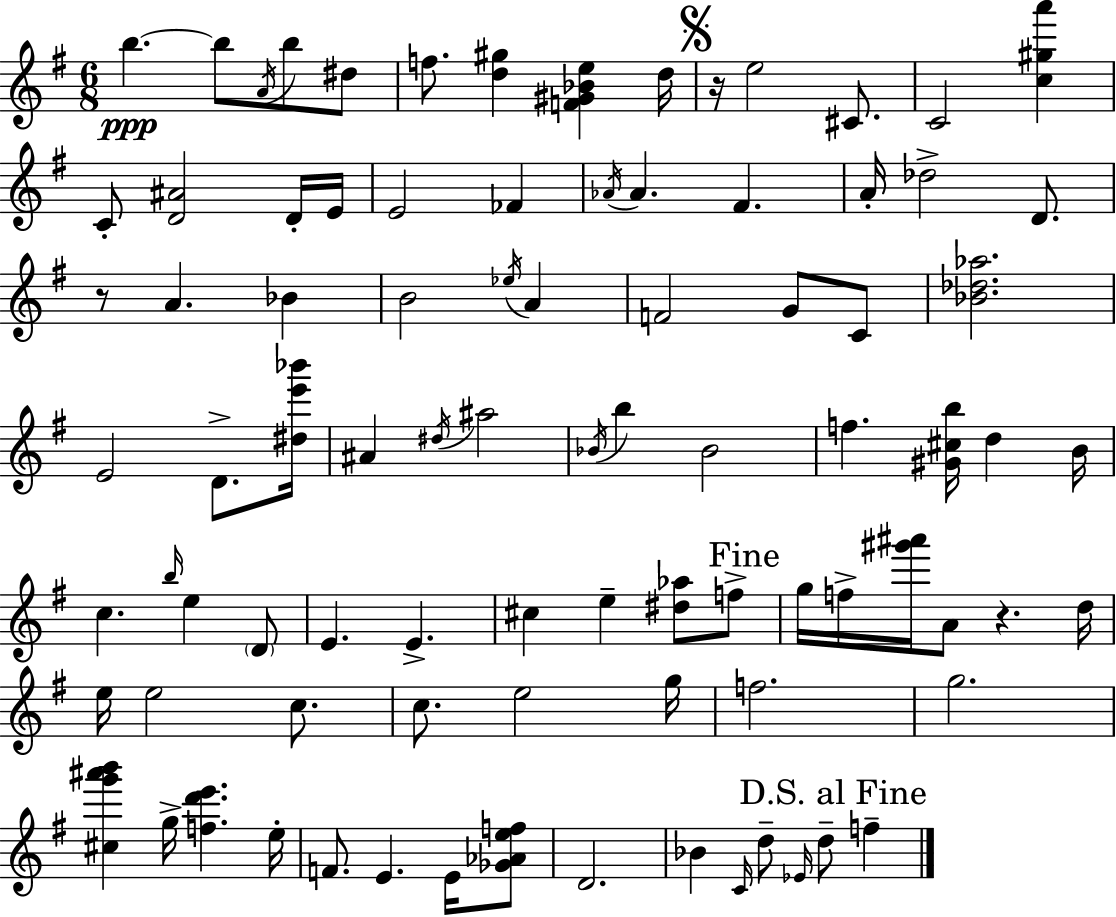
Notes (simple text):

B5/q. B5/e {A4/s} B5/e D#5/e F5/e. [D5,G#5]/q [F4,G#4,Bb4,E5]/q D5/s R/s E5/h C#4/e. C4/h [C5,G#5,A6]/q C4/e [D4,A#4]/h D4/s E4/s E4/h Fb4/q {Ab4/s} Ab4/q. F#4/q. A4/s Db5/h D4/e. R/e A4/q. Bb4/q B4/h {Eb5/s} A4/q F4/h G4/e C4/e [Bb4,Db5,Ab5]/h. E4/h D4/e. [D#5,E6,Bb6]/s A#4/q {D#5/s} A#5/h {Bb4/s} B5/q Bb4/h F5/q. [G#4,C#5,B5]/s D5/q B4/s C5/q. {B5/s} E5/q D4/e E4/q. E4/q. C#5/q E5/q [D#5,Ab5]/e F5/e G5/s F5/s [G#6,A#6]/s A4/e R/q. D5/s E5/s E5/h C5/e. C5/e. E5/h G5/s F5/h. G5/h. [C#5,G6,A#6,B6]/q G5/s [F5,D6,E6]/q. E5/s F4/e. E4/q. E4/s [Gb4,Ab4,E5,F5]/e D4/h. Bb4/q {C4/s} D5/e {Eb4/s} D5/e F5/q